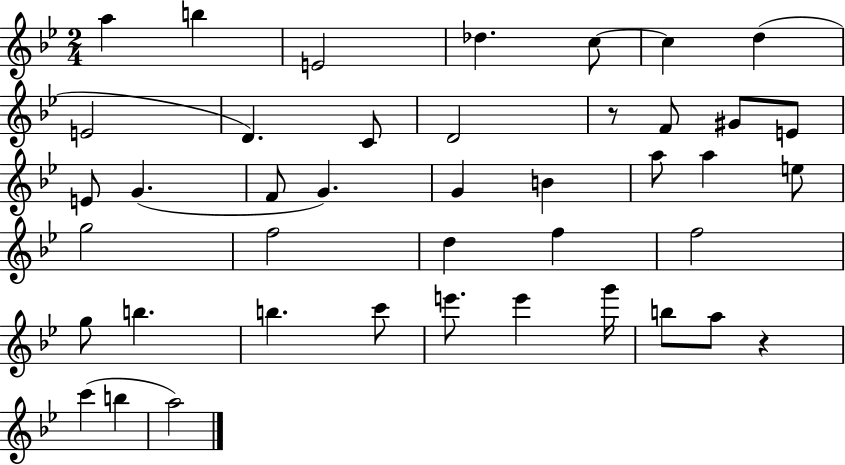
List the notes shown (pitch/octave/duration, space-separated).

A5/q B5/q E4/h Db5/q. C5/e C5/q D5/q E4/h D4/q. C4/e D4/h R/e F4/e G#4/e E4/e E4/e G4/q. F4/e G4/q. G4/q B4/q A5/e A5/q E5/e G5/h F5/h D5/q F5/q F5/h G5/e B5/q. B5/q. C6/e E6/e. E6/q G6/s B5/e A5/e R/q C6/q B5/q A5/h